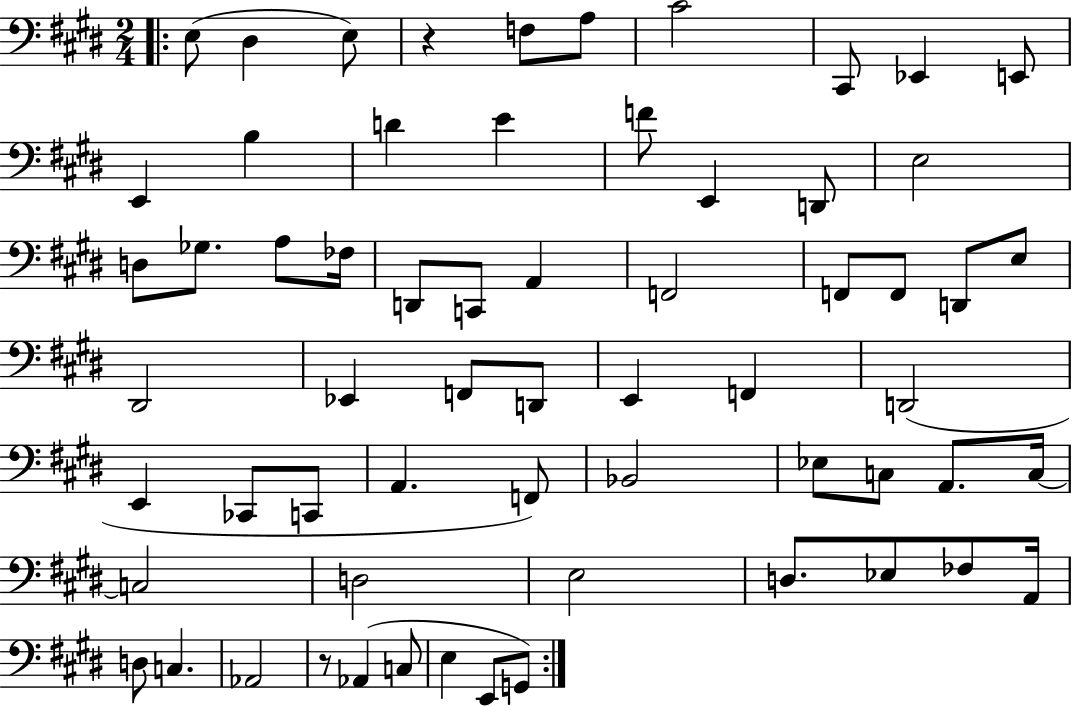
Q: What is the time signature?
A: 2/4